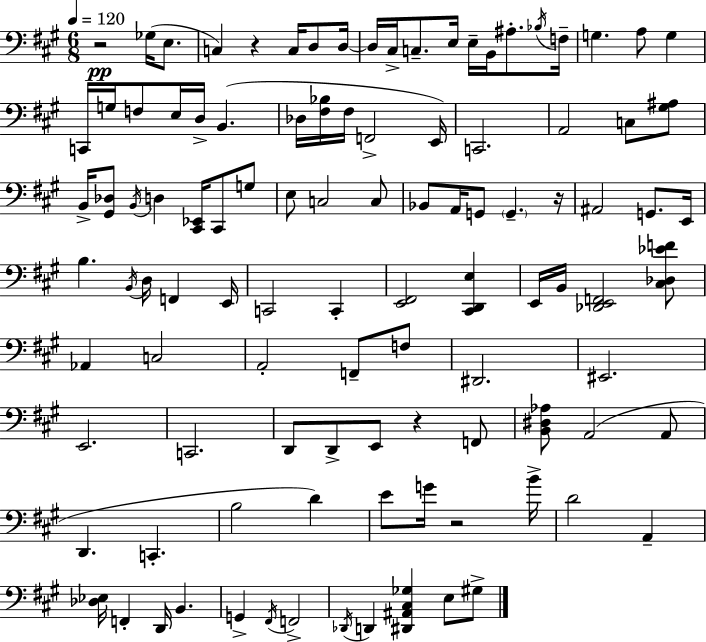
X:1
T:
M:6/8
L:1/8
Q:1/4=120
K:A clef=bass
!pp!z4 (_G,/2 E,3/2 | =C,2) z2 =C,/2 D, D,/2- | D,/2 !accent!C,/2 !tenuto!=C,3/2 E,/2 !tenuto!E,/2 B,,/2 .^A,3/2 {/_B,/2} !tenuto!=F,/2 | =G,3 A, =G,2 |
=C,,/2 =G,/2 =F, E,/2 !accent!D,/2 (B,,3 | _D,/2 [F,_B,]/2 F,/2 !accent!=F,,4 E,,/2) | =C,,6 | A,,4 =C, [G,^A,] |
!accent!B,,/2 [G,,_D,] {/B,,/2} =D,2 [C,,_E,,]/2 C,, =G, | E, =C,4 =C, | _B,, A,,/2 =G,, !tenuto!=G,,3 z/2 | ^A,,4 =G,,3/2 E,,/2 |
B,3 {/B,,/2} D,/2 =F,,2 E,,/2 | =C,,4 .=C,,2 | [E,,F,,]4 [C,,D,,E,]2 | E,,/2 B,,/2 [_D,,E,,=F,,]4 [C,_D,_E=F] |
_A,,2 =C,4 | .A,,4 !tenuto!=F,, =F, | ^D,,6 | ^E,,6 |
E,,6 | =C,,6 | D,, !accent!D,, E,, z2 =F,, | [B,,^D,_A,] (=A,,4 =A,, |
D,,3 .=C,,3 | B,4 D2) | E =G/2 z4 !accent!B/2 | D4 !tenuto!A,,2 |
[_D,_E,]/2 .=F,,2 =D,,/2 B,,3 | !accent!=G,,2 {/F,,/2} !accent!=F,,4 | {/_D,,/2} =D,,2 [^D,,^A,,C,_G,]2 E, !accent!^G, |]